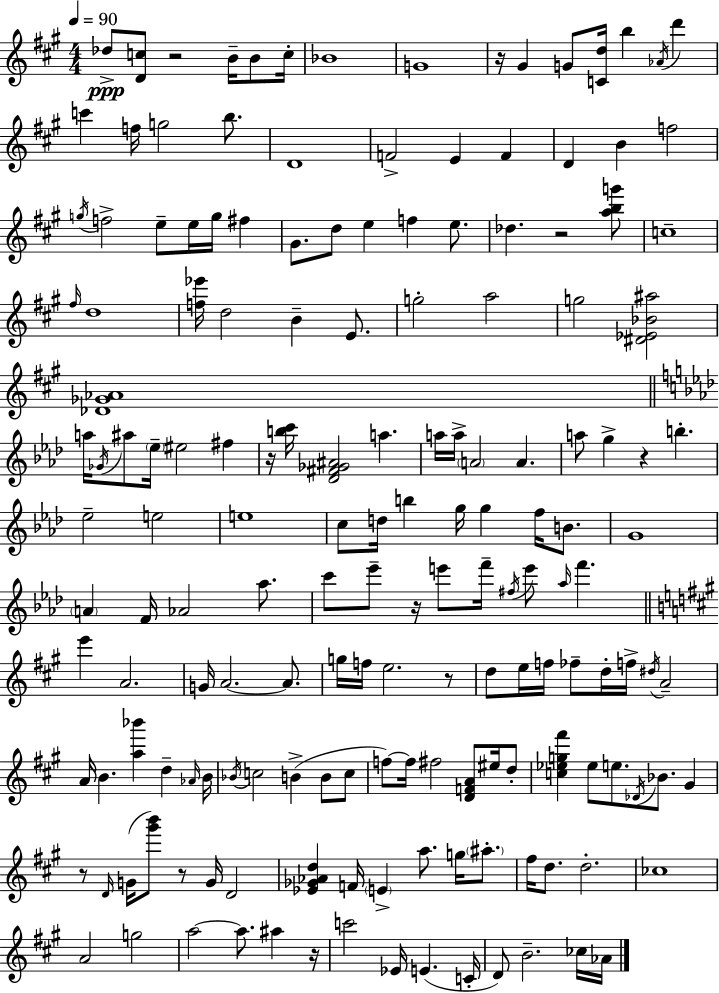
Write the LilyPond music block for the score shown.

{
  \clef treble
  \numericTimeSignature
  \time 4/4
  \key a \major
  \tempo 4 = 90
  des''8->\ppp <d' c''>8 r2 b'16-- b'8 c''16-. | bes'1 | g'1 | r16 gis'4 g'8 <c' d''>16 b''4 \acciaccatura { aes'16 } d'''4 | \break c'''4 f''16 g''2 b''8. | d'1 | f'2-> e'4 f'4 | d'4 b'4 f''2 | \break \acciaccatura { g''16 } f''2-> e''8-- e''16 g''16 fis''4 | gis'8. d''8 e''4 f''4 e''8. | des''4. r2 <a'' b'' g'''>8 | c''1-- | \break \grace { fis''16 } d''1 | <f'' ees'''>16 d''2 b'4-- e'8. | g''2-. a''2 | g''2 <dis' ees' bes' ais''>2 | \break <des' ges' aes'>1 | \bar "||" \break \key aes \major a''16 \acciaccatura { ges'16 } ais''8 \parenthesize ees''16-- eis''2 fis''4 | r16 <b'' c'''>16 <des' fis' ges' ais'>2 a''4. | a''16 a''16-> \parenthesize a'2 a'4. | a''8 g''4-> r4 b''4.-. | \break ees''2-- e''2 | e''1 | c''8 d''16 b''4 g''16 g''4 f''16 b'8. | g'1 | \break \parenthesize a'4 f'16 aes'2 aes''8. | c'''8 ees'''8-- r16 e'''8 f'''16-- \acciaccatura { fis''16 } e'''8 \grace { aes''16 } f'''4. | \bar "||" \break \key a \major e'''4 a'2. | g'16 a'2.~ a'8. | g''16 f''16 e''2. r8 | d''8 e''16 f''16 fes''8-- d''16-. f''16-> \acciaccatura { dis''16 } a'2-- | \break a'16 b'4. <a'' bes'''>4 d''4-- \grace { aes'16 } b'16 | \acciaccatura { bes'16 } c''2 b'4->( b'8 c''8 | f''8~) f''16 fis''2 <d' f' a'>8 eis''16 d''8-. | <c'' ees'' g'' fis'''>4 ees''8 e''8. \acciaccatura { des'16 } bes'8. gis'4 | \break r8 \grace { d'16 }( g'16 <gis''' b'''>8) r8 g'16 d'2 | <ees' ges' aes' d''>4 f'16 \parenthesize e'4-> a''8. g''16 \parenthesize ais''8.-. | fis''16 d''8. d''2.-. | ces''1 | \break a'2 g''2 | a''2~ a''8. ais''4 r16 | c'''2 ees'16 e'4.( c'16-. | d'8) b'2.-- ces''16 aes'16 | \break \bar "|."
}